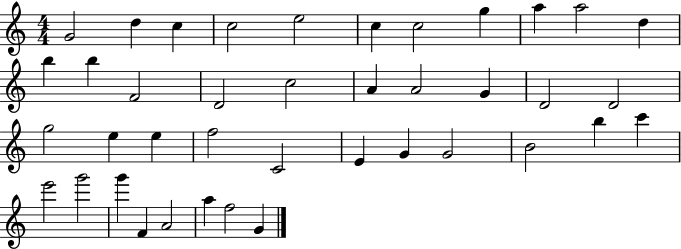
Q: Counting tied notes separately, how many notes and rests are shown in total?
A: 40